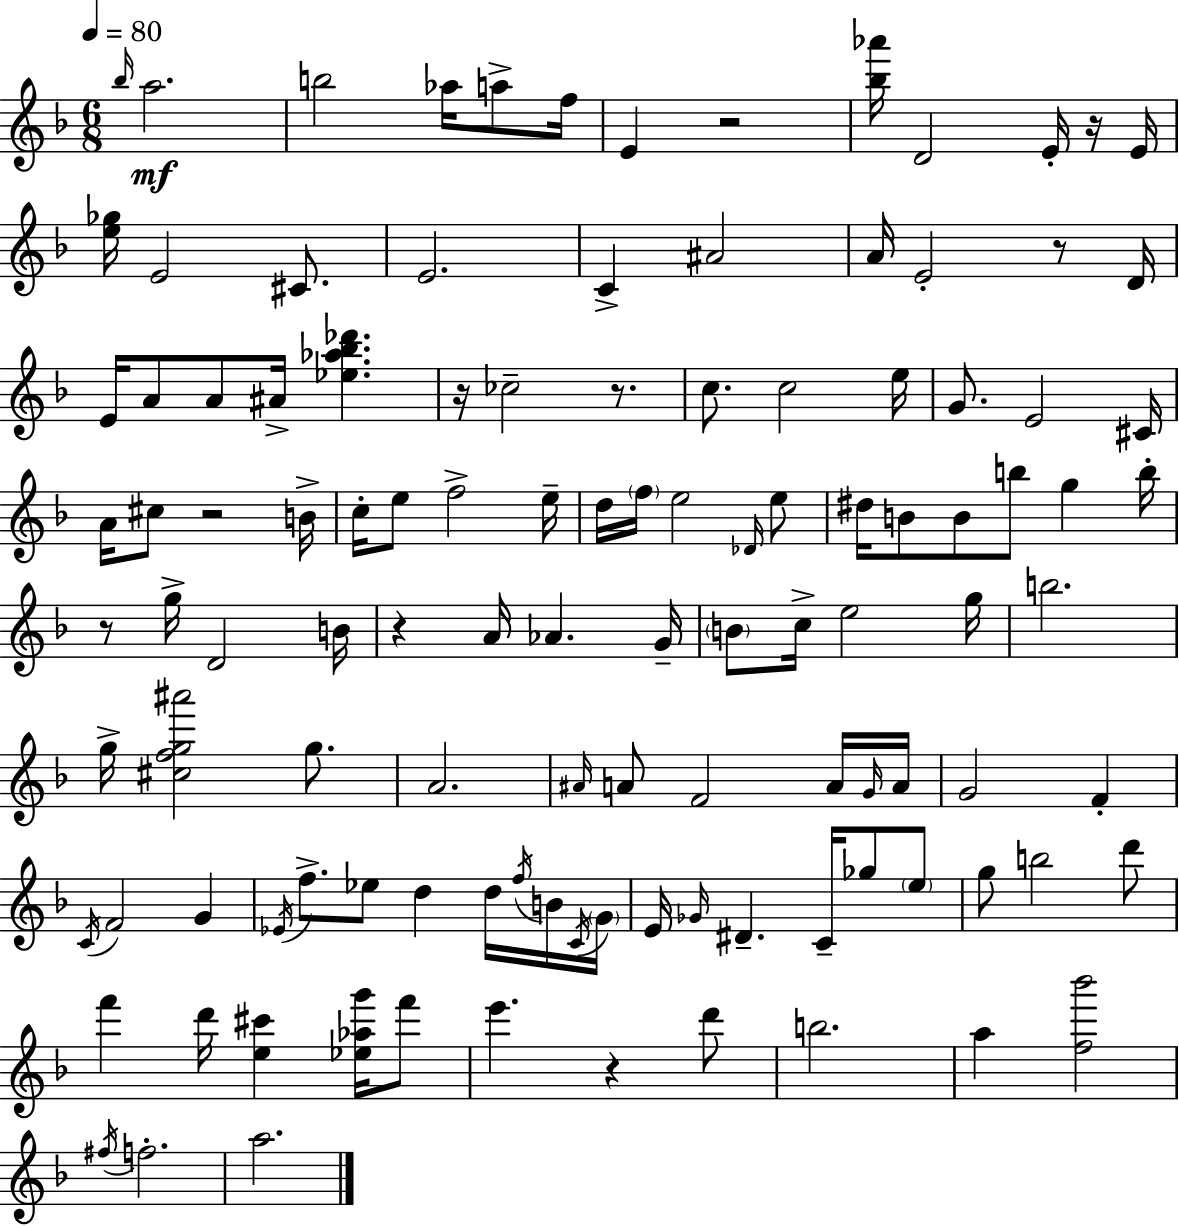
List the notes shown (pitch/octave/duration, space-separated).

{Bb5/s} A5/h. B5/h Ab5/s A5/e F5/s E4/q R/h [Bb5,Ab6]/s D4/h E4/s R/s E4/s [E5,Gb5]/s E4/h C#4/e. E4/h. C4/q A#4/h A4/s E4/h R/e D4/s E4/s A4/e A4/e A#4/s [Eb5,Ab5,Bb5,Db6]/q. R/s Cb5/h R/e. C5/e. C5/h E5/s G4/e. E4/h C#4/s A4/s C#5/e R/h B4/s C5/s E5/e F5/h E5/s D5/s F5/s E5/h {Db4/s} E5/e D#5/s B4/e B4/e B5/e G5/q B5/s R/e G5/s D4/h B4/s R/q A4/s Ab4/q. G4/s B4/e C5/s E5/h G5/s B5/h. G5/s [C#5,F5,G5,A#6]/h G5/e. A4/h. {A#4/s} A4/e F4/h A4/s {G4/s} A4/s G4/h F4/q {C4/s} F4/h G4/q {Eb4/s} F5/e. Eb5/e D5/q D5/s {F5/s} B4/s {C4/s} G4/s E4/s {Gb4/s} D#4/q. C4/s Gb5/e E5/e G5/e B5/h D6/e F6/q D6/s [E5,C#6]/q [Eb5,Ab5,G6]/s F6/e E6/q. R/q D6/e B5/h. A5/q [F5,Bb6]/h {F#5/s} F5/h. A5/h.